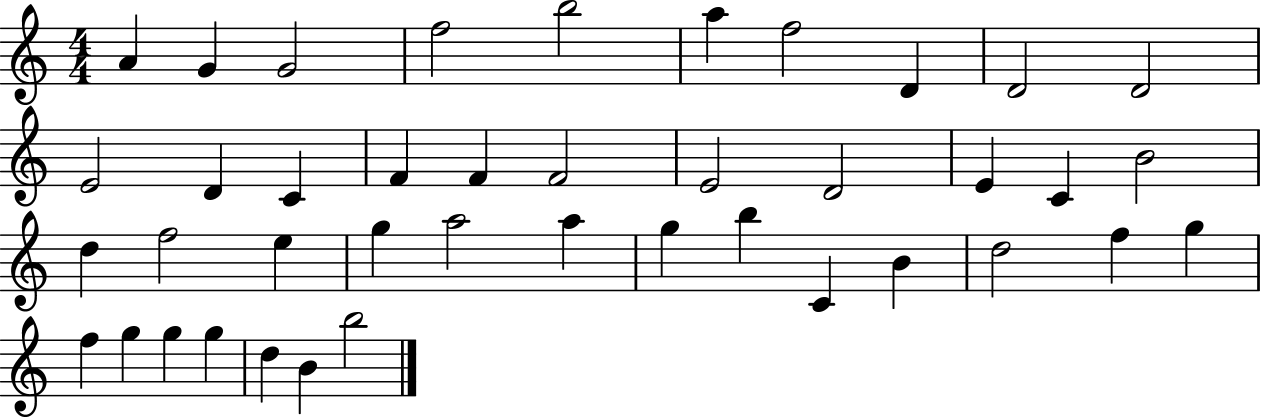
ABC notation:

X:1
T:
M:4/4
L:1/8
K:C
A2 G2 G4 | f4 b4 | a2 f4 D2 | D4 D4 |
E4 D2 C2 | F2 F2 F4 | E4 D4 | E2 C2 B4 |
d2 f4 e2 | g2 a4 a2 | g2 b2 C2 B2 | d4 f2 g2 |
f2 g2 g2 g2 | d2 B2 b4 |]